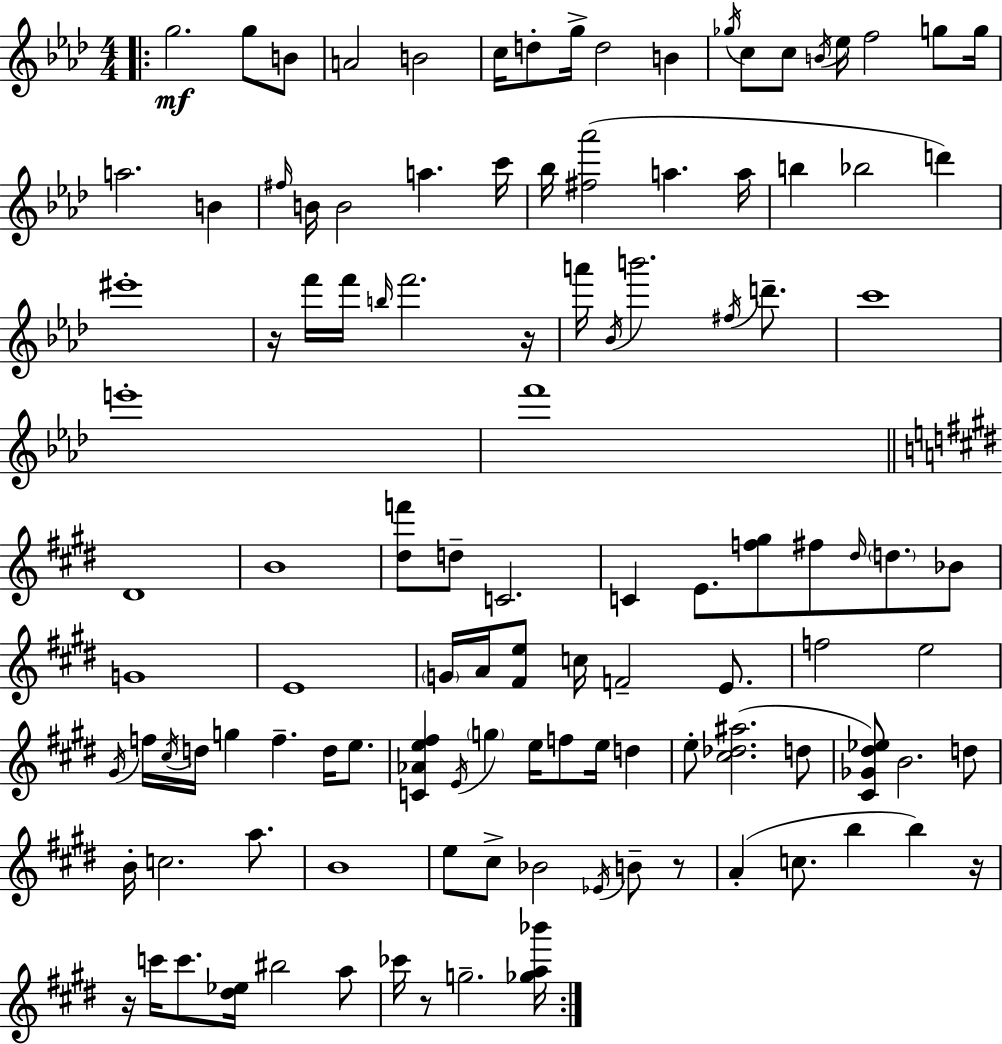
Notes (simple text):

G5/h. G5/e B4/e A4/h B4/h C5/s D5/e G5/s D5/h B4/q {Gb5/s} C5/e C5/e {B4/s} Eb5/s F5/h G5/e G5/s A5/h. B4/q {F#5/s} B4/s B4/h A5/q. C6/s Bb5/s [F#5,Ab6]/h A5/q. A5/s B5/q Bb5/h D6/q E#6/w R/s F6/s F6/s {B5/s} F6/h. R/s A6/s {Bb4/s} B6/h. {F#5/s} D6/e. C6/w E6/w F6/w D#4/w B4/w [D#5,F6]/e D5/e C4/h. C4/q E4/e. [F5,G#5]/e F#5/e {D#5/s} D5/e. Bb4/e G4/w E4/w G4/s A4/s [F#4,E5]/e C5/s F4/h E4/e. F5/h E5/h {G#4/s} F5/s {C#5/s} D5/s G5/q F5/q. D5/s E5/e. [C4,Ab4,E5,F#5]/q {E4/s} G5/q E5/s F5/e E5/s D5/q E5/e [C#5,Db5,A#5]/h. D5/e [C#4,Gb4,D#5,Eb5]/e B4/h. D5/e B4/s C5/h. A5/e. B4/w E5/e C#5/e Bb4/h {Eb4/s} B4/e R/e A4/q C5/e. B5/q B5/q R/s R/s C6/s C6/e. [D#5,Eb5]/s B#5/h A5/e Cb6/s R/e G5/h. [Gb5,A5,Bb6]/s